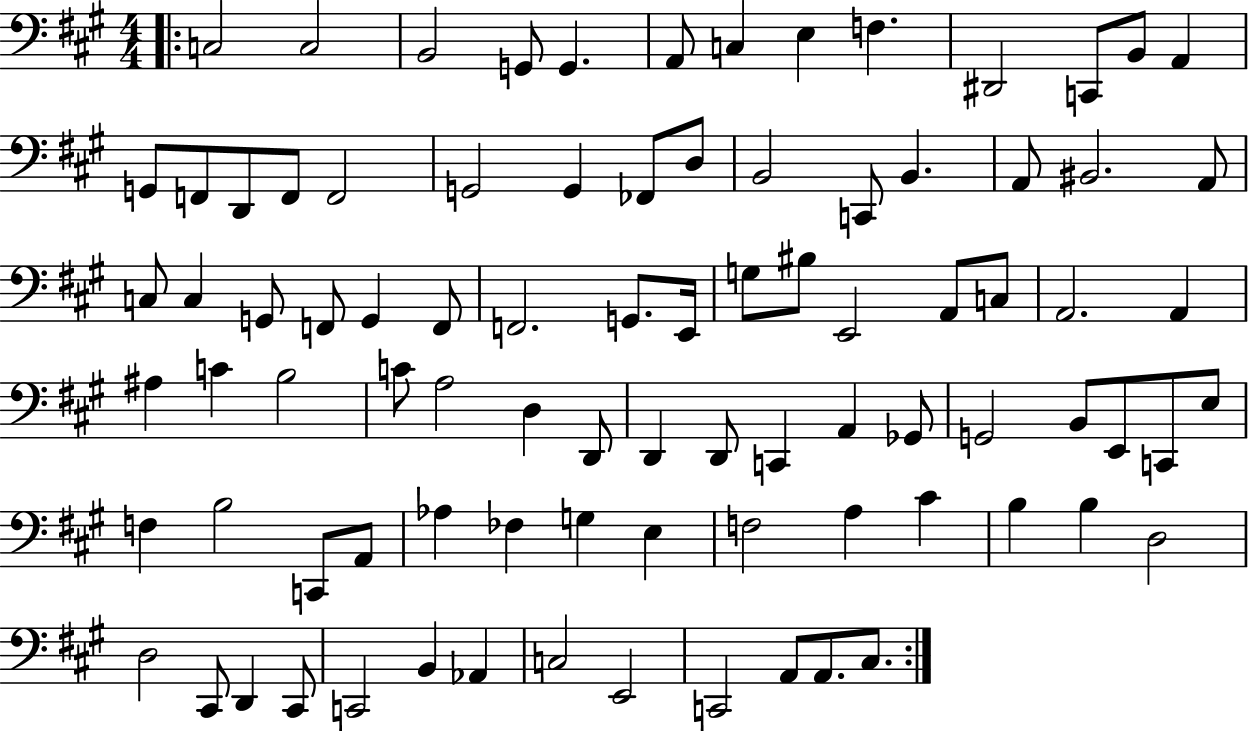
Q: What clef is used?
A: bass